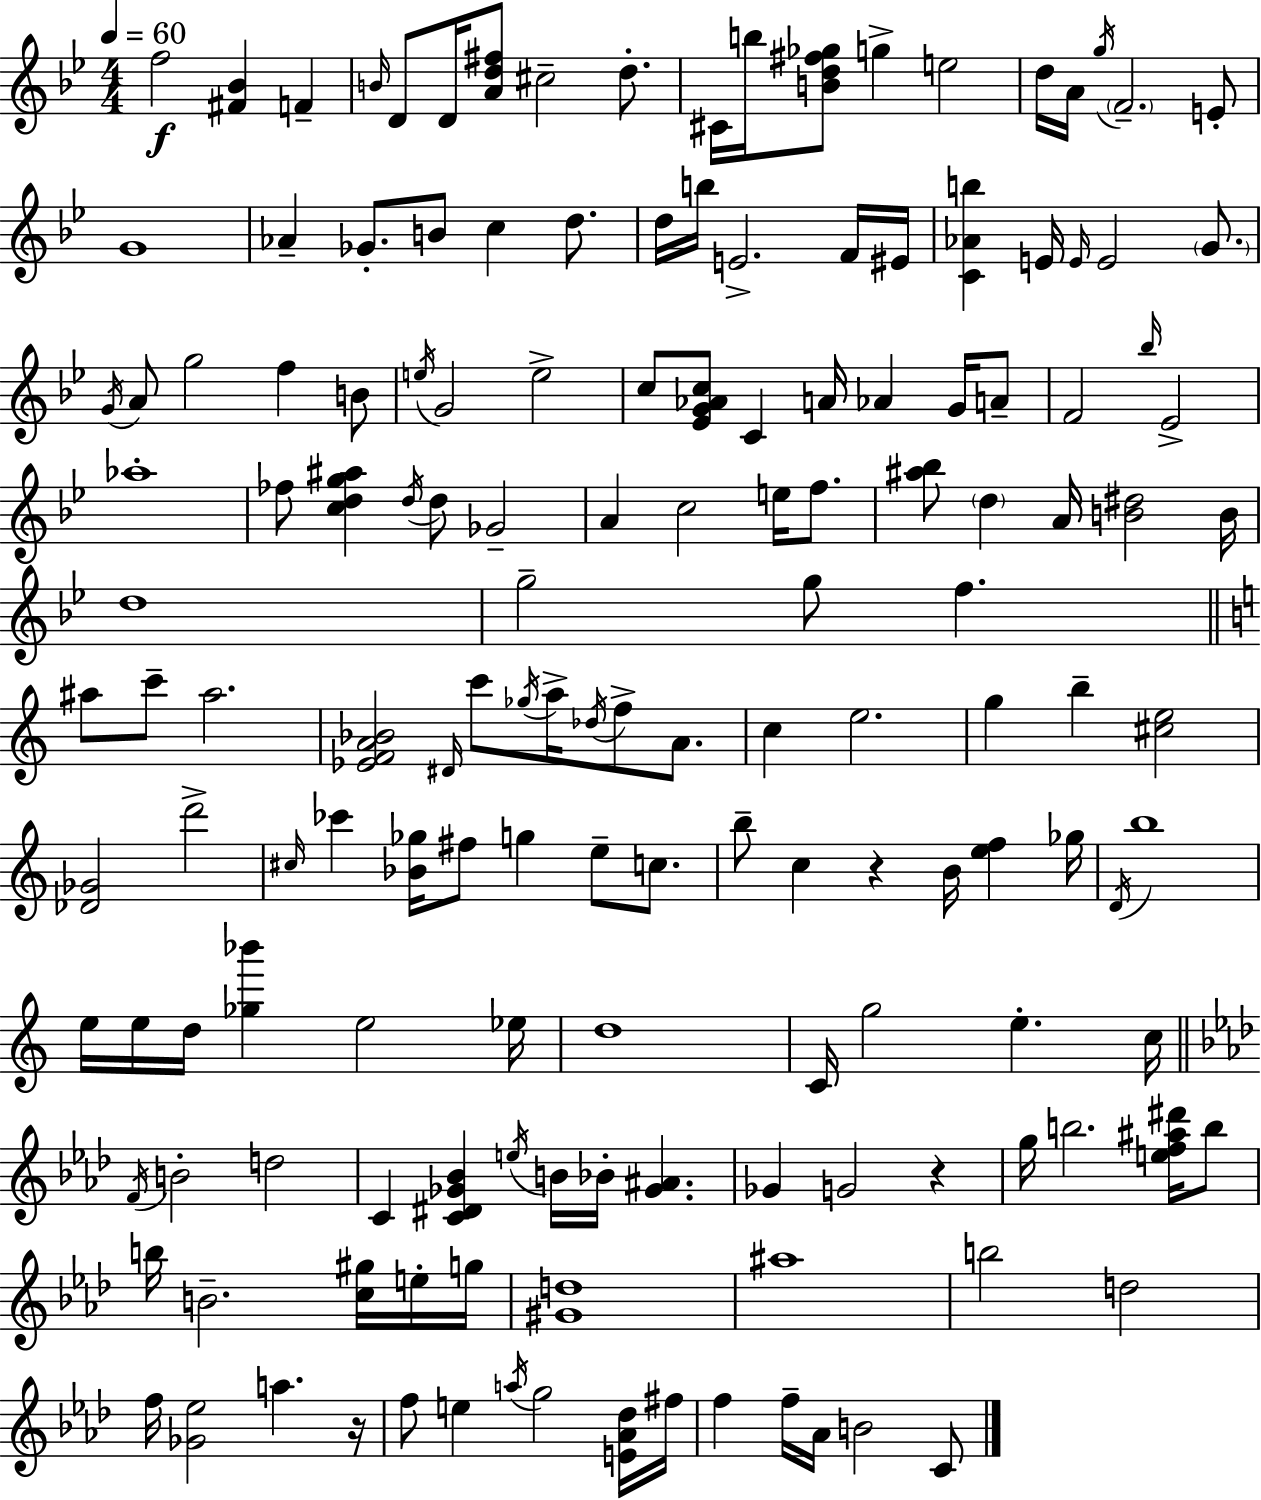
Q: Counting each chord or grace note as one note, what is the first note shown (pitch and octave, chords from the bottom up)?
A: F5